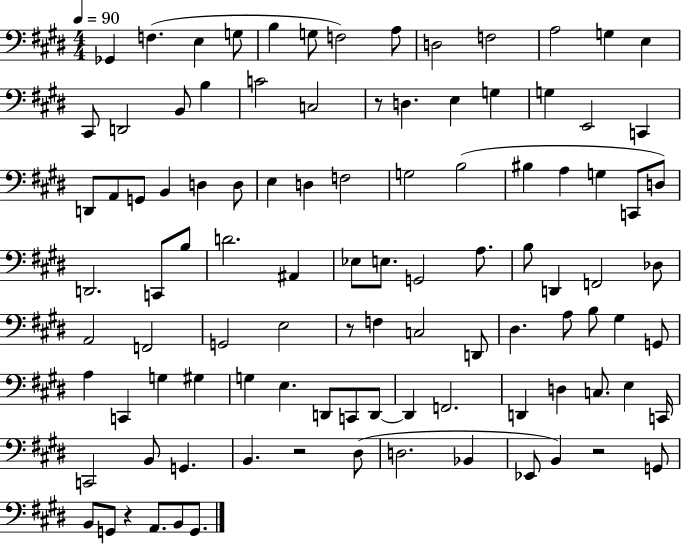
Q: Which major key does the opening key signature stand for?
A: E major